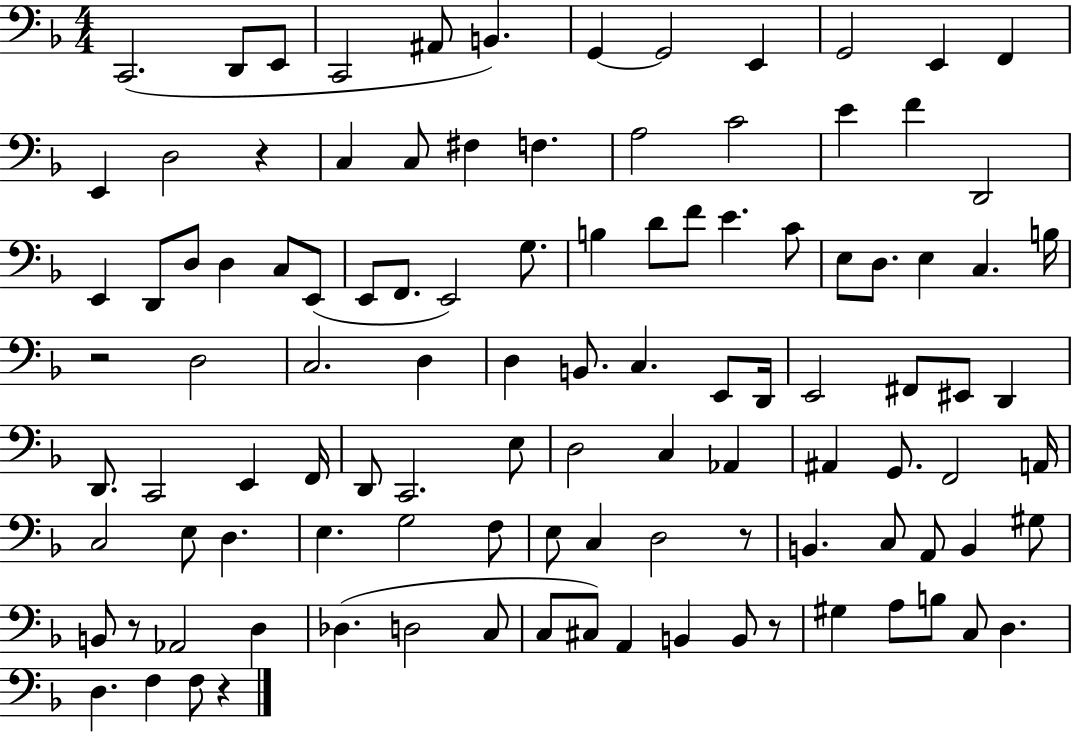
X:1
T:
M:4/4
L:1/8
K:F clef=bass
(C,,6 D,, E,, | C,,4 ^A,, =B,,3) | G,,2- G,,4 E,,2 | G,,4 E,,2 F,,2 |
E,,2 D,4 z2 | C,2 C, ^F,2 =F,3 | A,4 C4 | E2 F2 D,,4 |
E,,2 D,, D, D,2 C, (E,, | E,, F,,3/2 E,,4) G,3/2 | =B,2 D F E3 C | E, D,3/2 E,2 C,3 =B,/2 |
z4 D,4 | C,6 D,2 | D,2 =B,,3/2 C,3 E,, D,,/2 | E,,4 ^F,, ^E,, D,,2 |
D,,3/2 C,,4 E,,2 F,,/2 | D,, C,,6 E, | D,4 C,2 _A,,2 | ^A,,2 G,,3/2 F,,4 =A,,/2 |
C,4 E, D,3 | E,3 G,4 F, | E, C,2 D,4 z | =B,,3 C, A,, =B,,2 ^G, |
=B,, z _A,,4 D,2 | (_D,3 =D,4 C, | C, ^C,) A,,2 =B,,2 =B,, z | ^G,2 A, =B, C, D,3 |
D,3 F,2 F, z2 |]